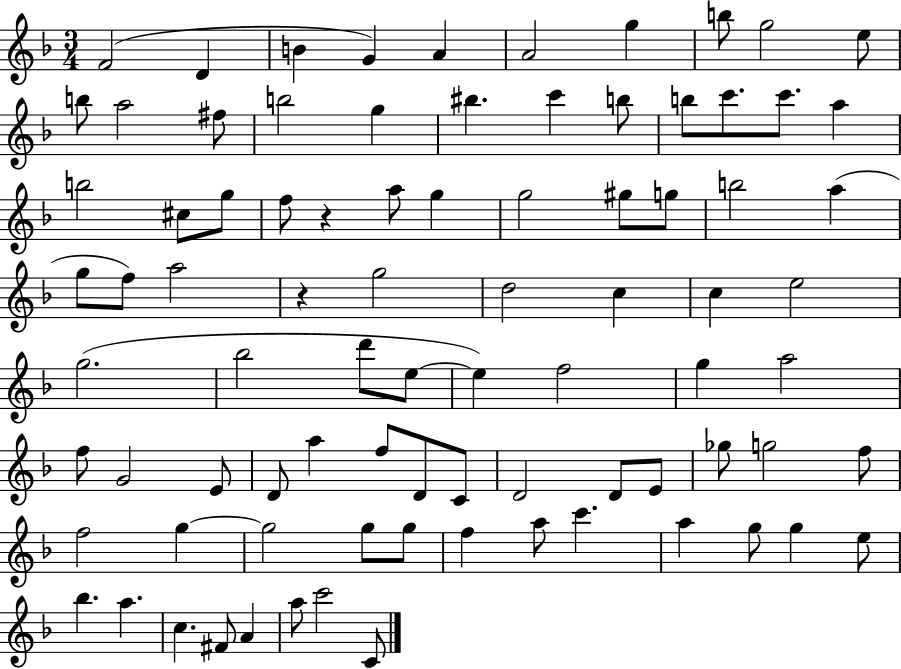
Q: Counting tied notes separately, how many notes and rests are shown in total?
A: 85